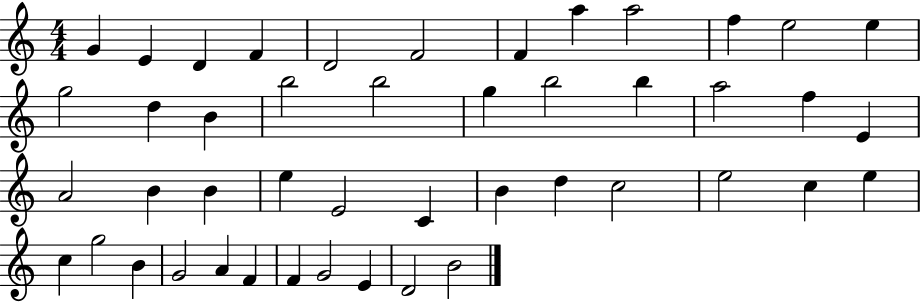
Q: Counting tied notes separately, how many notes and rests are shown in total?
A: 46